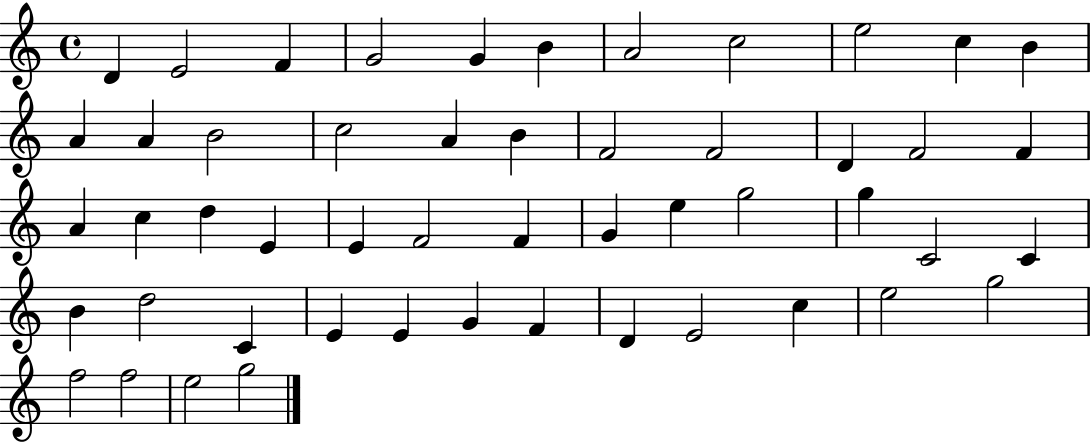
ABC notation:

X:1
T:
M:C
L:1/8
K:C
D2 E4 F2 | G4 G2 B2 | A4 c4 | e4 c2 B2 |
A2 A2 B4 | c4 A2 B2 | F4 F4 | D2 F4 F2 |
A2 c2 d2 E2 | E2 F4 F2 | G2 e2 g4 | g2 C4 C2 |
B2 d4 C2 | E2 E2 G2 F2 | D2 E4 c2 | e4 g4 |
f4 f4 | e4 g4 |]